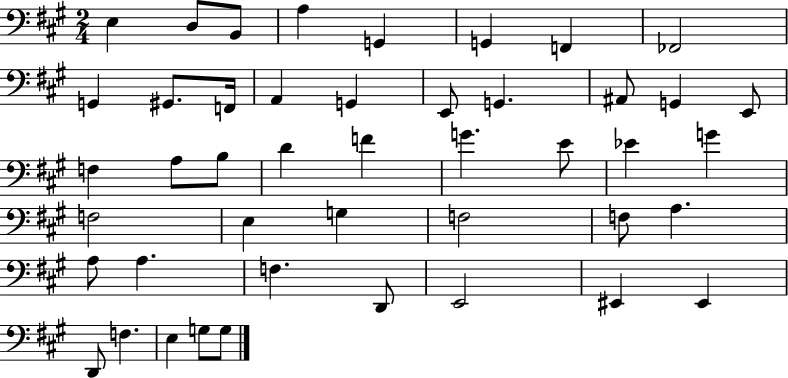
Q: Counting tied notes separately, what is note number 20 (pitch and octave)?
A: A3